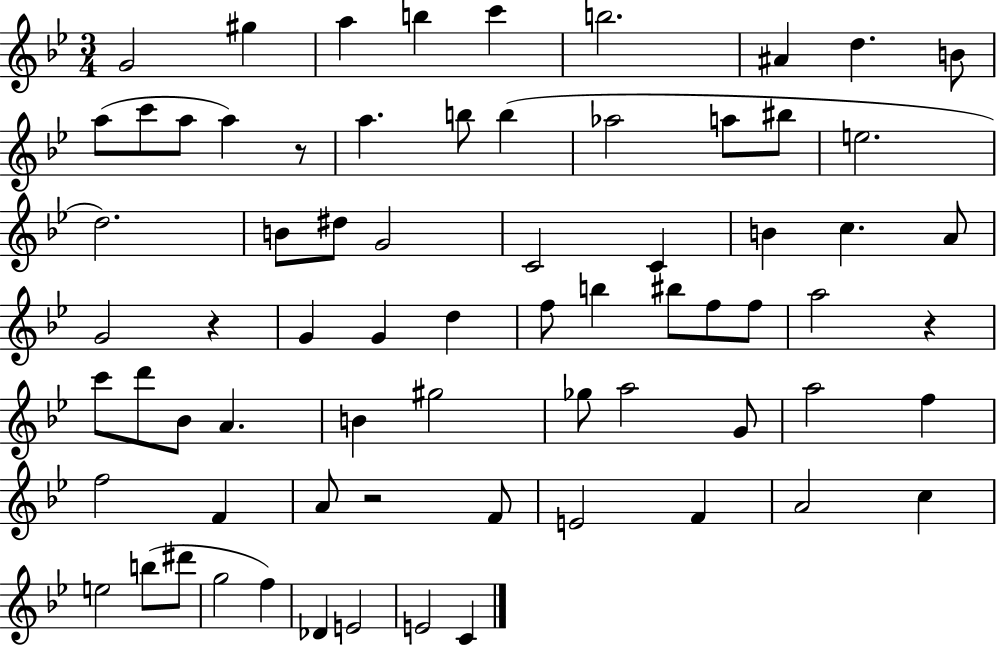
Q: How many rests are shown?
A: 4